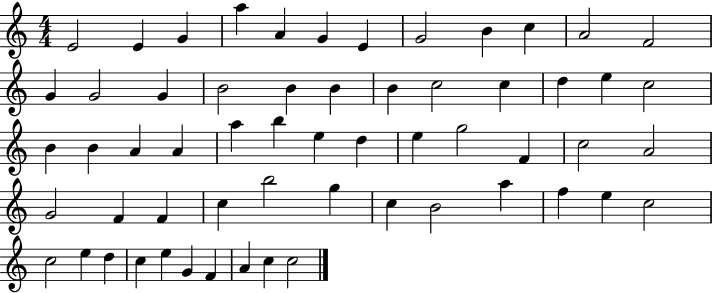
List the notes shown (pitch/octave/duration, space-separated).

E4/h E4/q G4/q A5/q A4/q G4/q E4/q G4/h B4/q C5/q A4/h F4/h G4/q G4/h G4/q B4/h B4/q B4/q B4/q C5/h C5/q D5/q E5/q C5/h B4/q B4/q A4/q A4/q A5/q B5/q E5/q D5/q E5/q G5/h F4/q C5/h A4/h G4/h F4/q F4/q C5/q B5/h G5/q C5/q B4/h A5/q F5/q E5/q C5/h C5/h E5/q D5/q C5/q E5/q G4/q F4/q A4/q C5/q C5/h